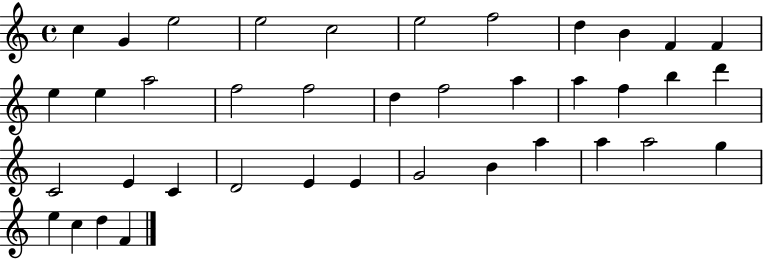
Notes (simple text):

C5/q G4/q E5/h E5/h C5/h E5/h F5/h D5/q B4/q F4/q F4/q E5/q E5/q A5/h F5/h F5/h D5/q F5/h A5/q A5/q F5/q B5/q D6/q C4/h E4/q C4/q D4/h E4/q E4/q G4/h B4/q A5/q A5/q A5/h G5/q E5/q C5/q D5/q F4/q